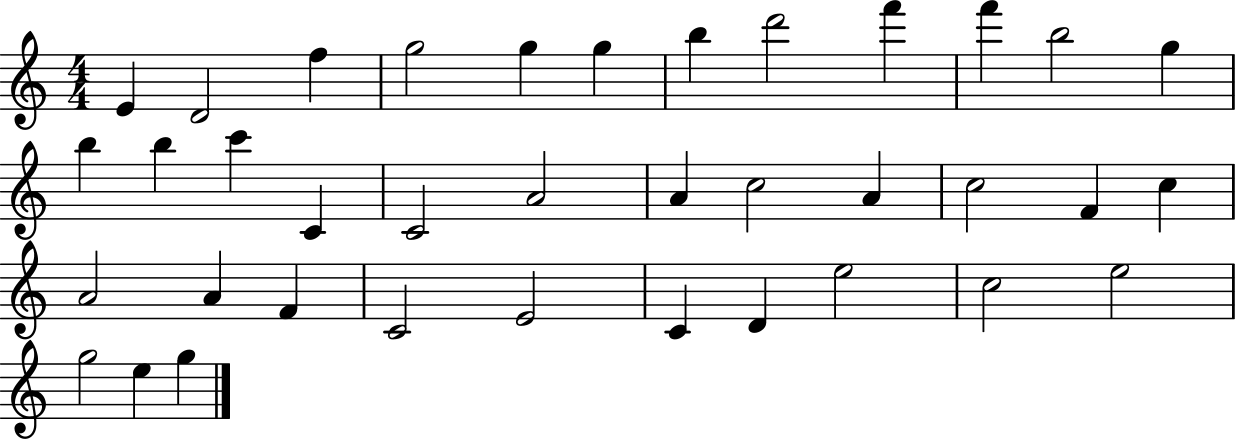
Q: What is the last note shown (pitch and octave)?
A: G5